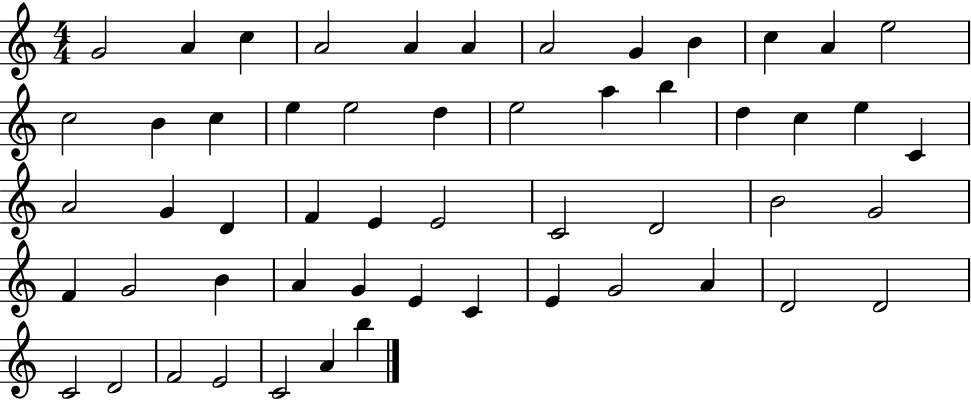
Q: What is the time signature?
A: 4/4